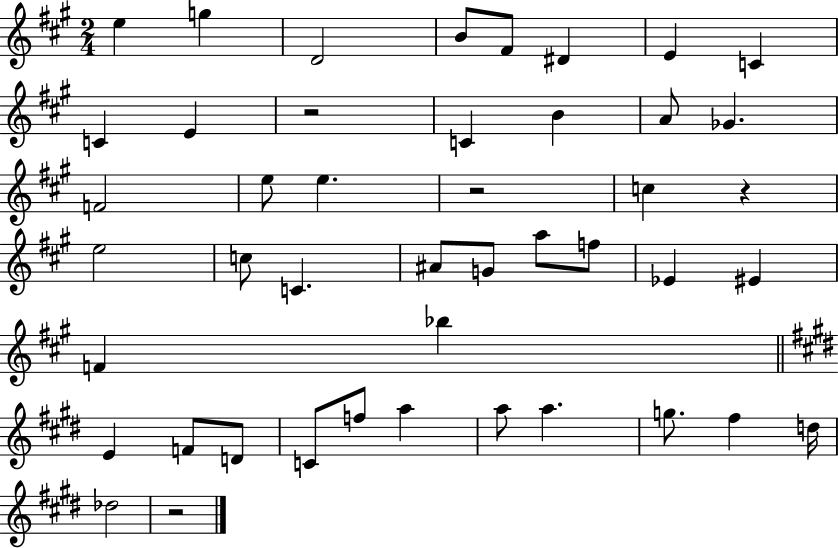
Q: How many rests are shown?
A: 4